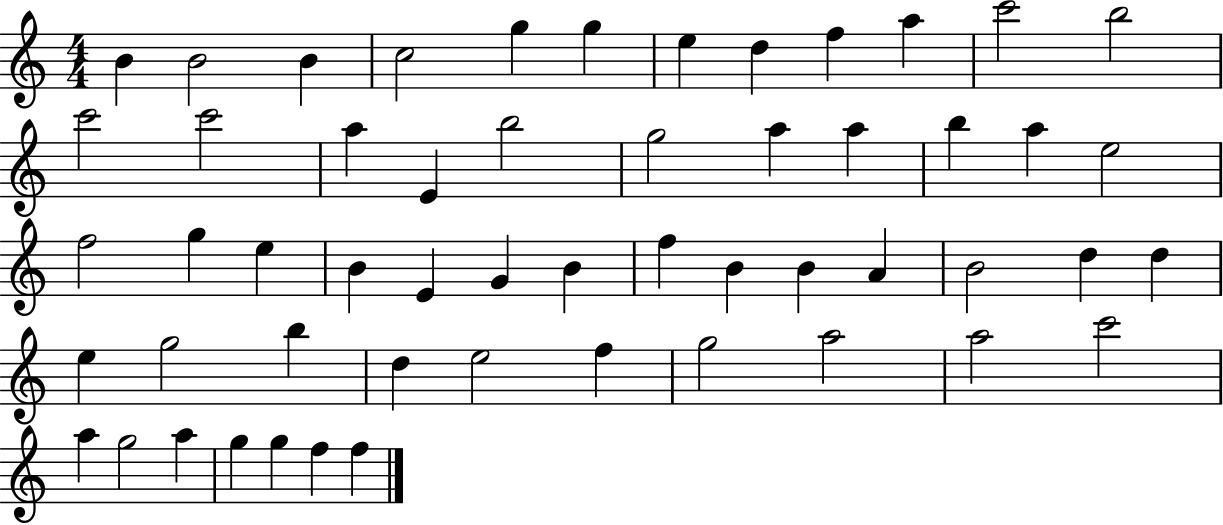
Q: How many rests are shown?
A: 0